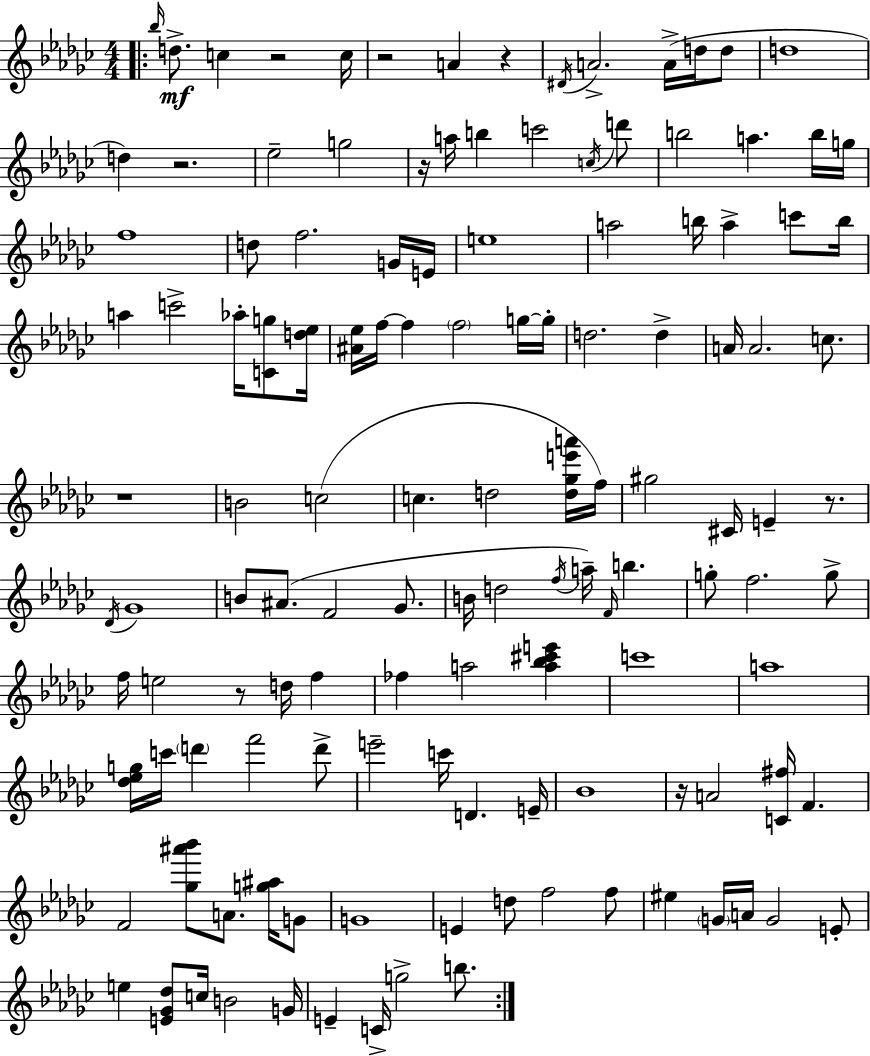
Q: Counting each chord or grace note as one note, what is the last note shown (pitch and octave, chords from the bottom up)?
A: B5